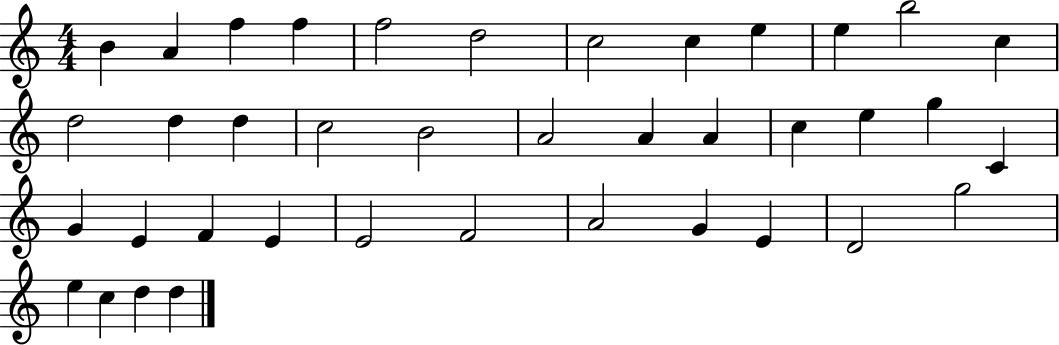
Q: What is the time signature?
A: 4/4